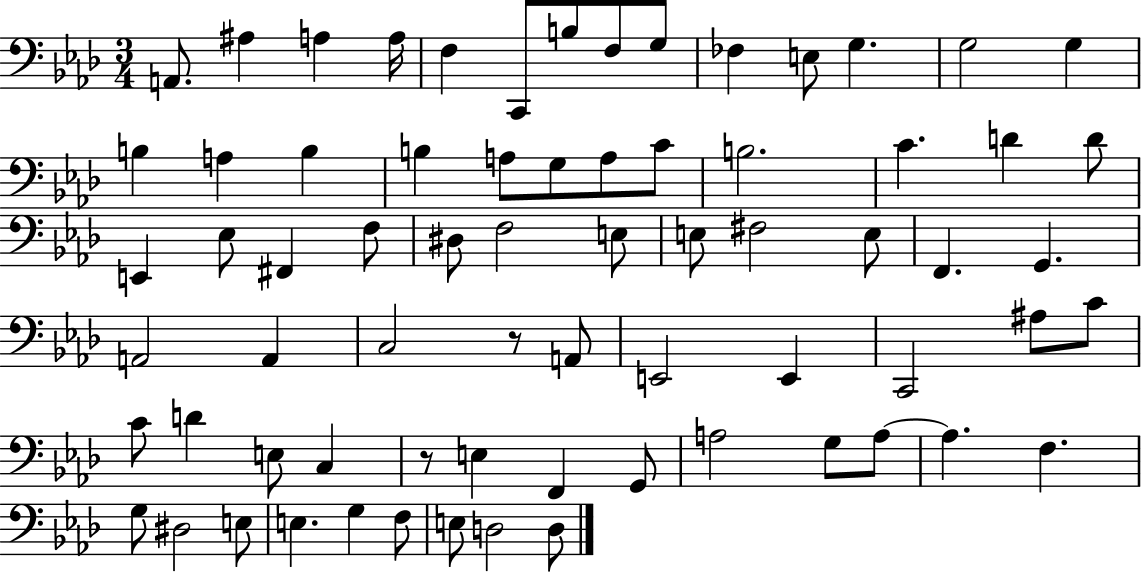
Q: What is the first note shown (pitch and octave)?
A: A2